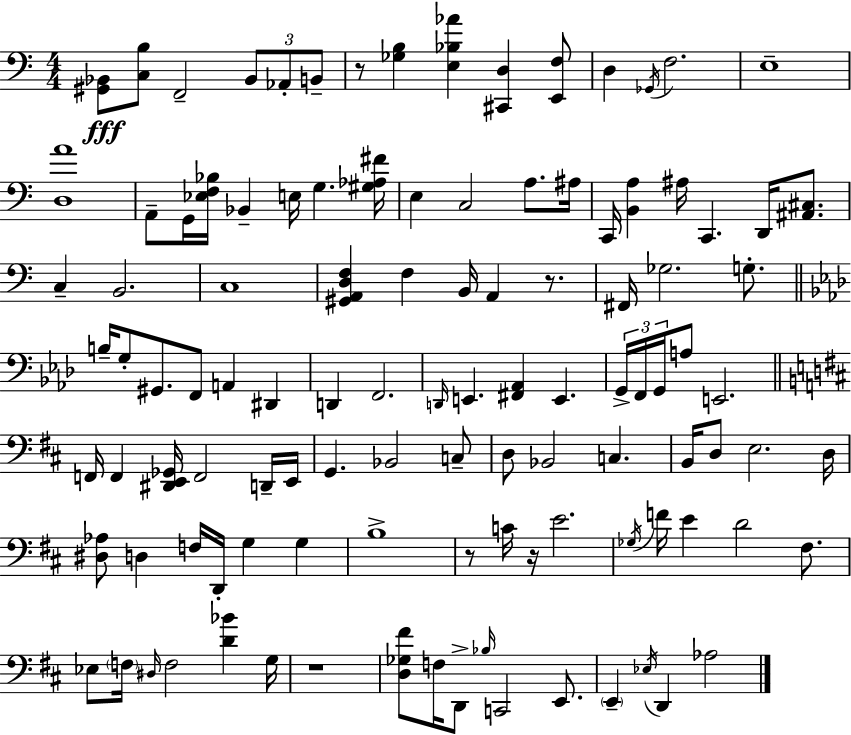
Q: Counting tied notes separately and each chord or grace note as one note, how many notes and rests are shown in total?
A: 110